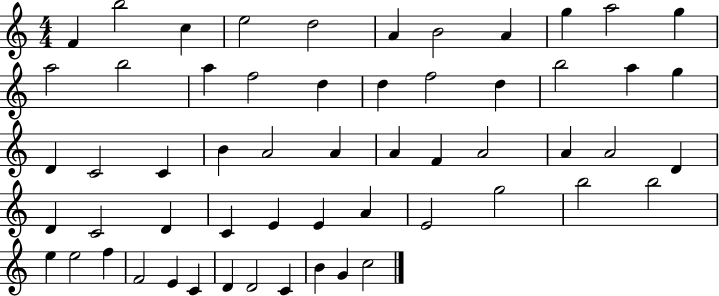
{
  \clef treble
  \numericTimeSignature
  \time 4/4
  \key c \major
  f'4 b''2 c''4 | e''2 d''2 | a'4 b'2 a'4 | g''4 a''2 g''4 | \break a''2 b''2 | a''4 f''2 d''4 | d''4 f''2 d''4 | b''2 a''4 g''4 | \break d'4 c'2 c'4 | b'4 a'2 a'4 | a'4 f'4 a'2 | a'4 a'2 d'4 | \break d'4 c'2 d'4 | c'4 e'4 e'4 a'4 | e'2 g''2 | b''2 b''2 | \break e''4 e''2 f''4 | f'2 e'4 c'4 | d'4 d'2 c'4 | b'4 g'4 c''2 | \break \bar "|."
}